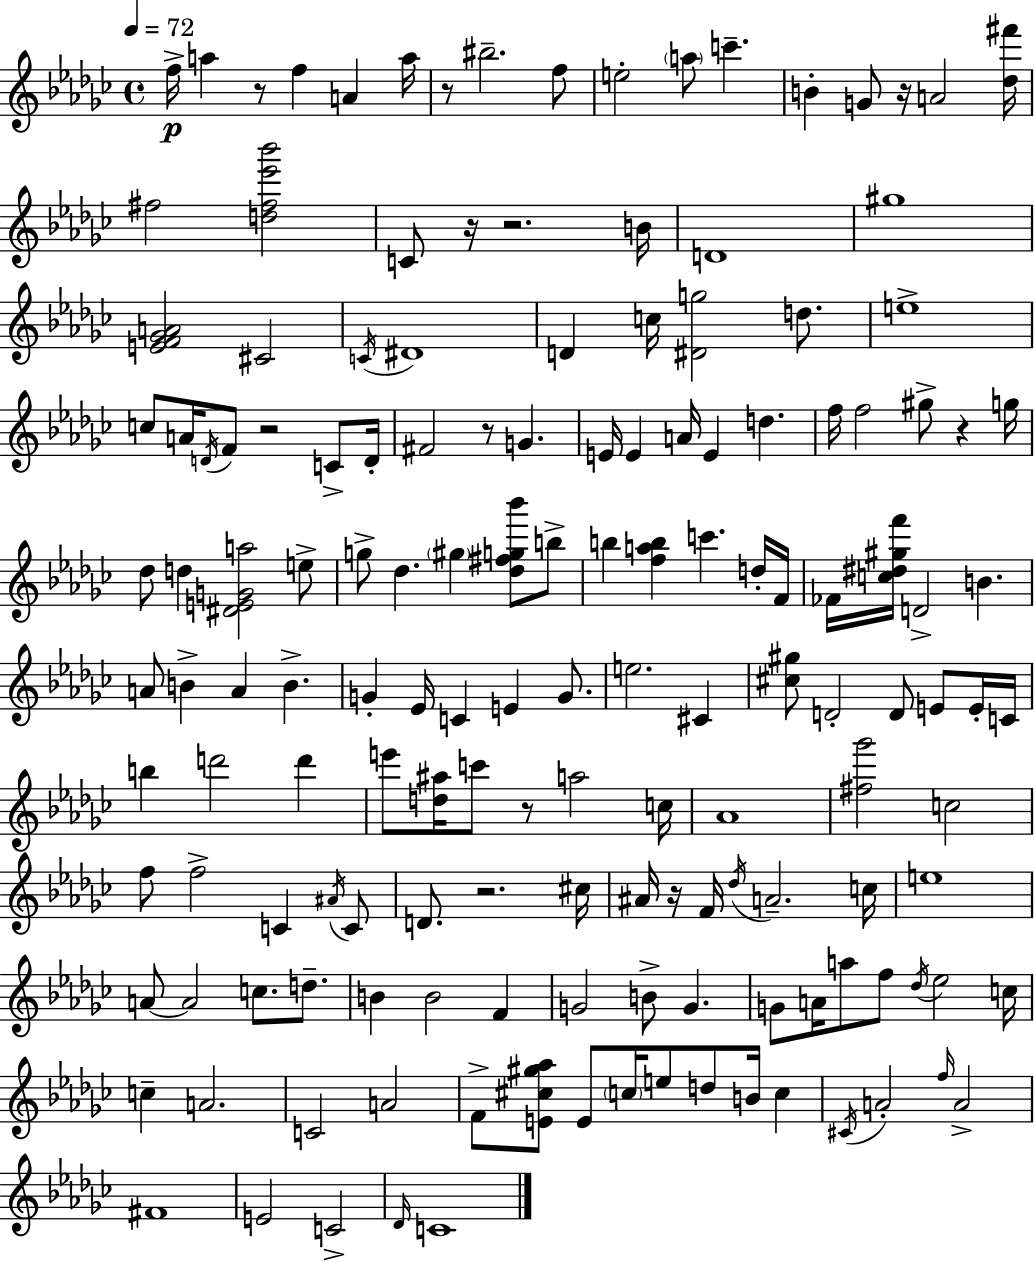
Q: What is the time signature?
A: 4/4